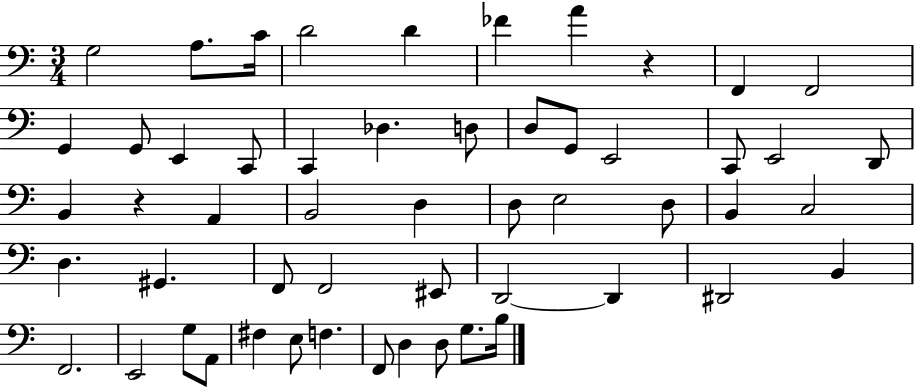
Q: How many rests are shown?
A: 2